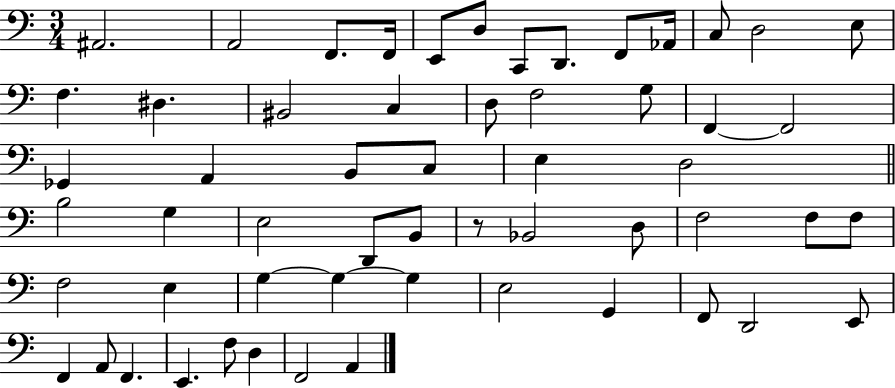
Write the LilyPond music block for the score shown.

{
  \clef bass
  \numericTimeSignature
  \time 3/4
  \key c \major
  ais,2. | a,2 f,8. f,16 | e,8 d8 c,8 d,8. f,8 aes,16 | c8 d2 e8 | \break f4. dis4. | bis,2 c4 | d8 f2 g8 | f,4~ f,2 | \break ges,4 a,4 b,8 c8 | e4 d2 | \bar "||" \break \key c \major b2 g4 | e2 d,8 b,8 | r8 bes,2 d8 | f2 f8 f8 | \break f2 e4 | g4~ g4~ g4 | e2 g,4 | f,8 d,2 e,8 | \break f,4 a,8 f,4. | e,4. f8 d4 | f,2 a,4 | \bar "|."
}